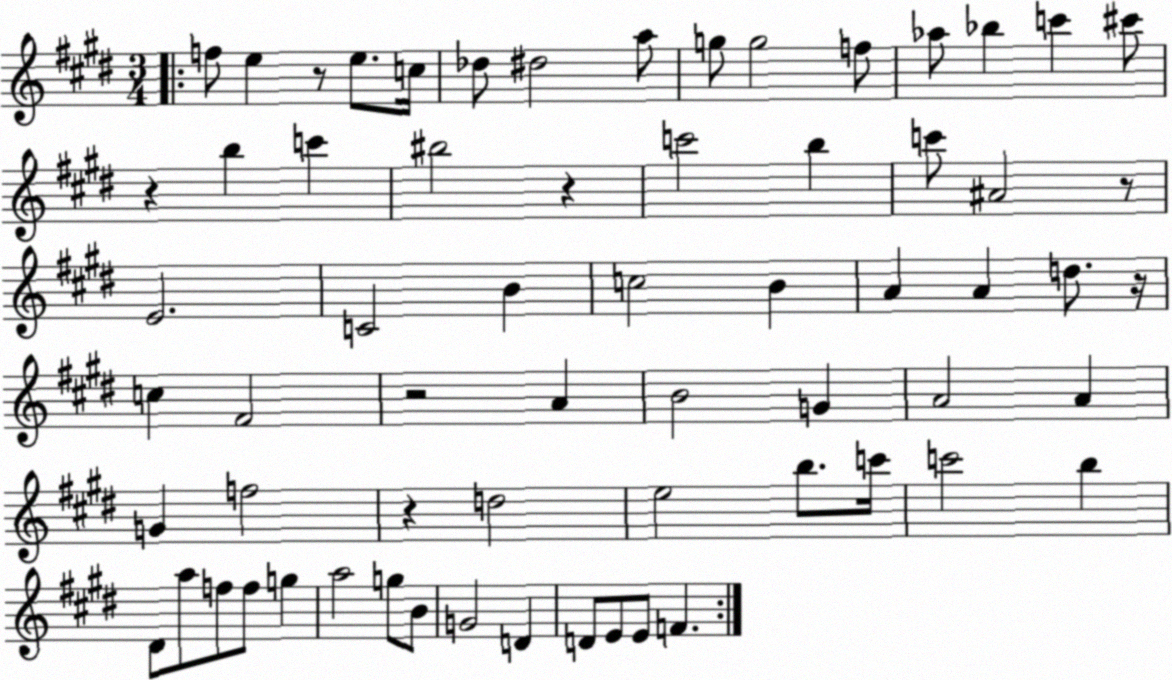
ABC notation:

X:1
T:
M:3/4
L:1/8
K:E
|: =f e2 z e3/2 =c/2 | _d ^d4 a | =g =g4 =f | _a _b2 =c'2 ^c' |
z2 b2 =c'2 | ^b4 z2 | =c'4 b2 | =c' ^A4 z |
E6 | =C4 B2 | =c4 B2 | A2 A2 =d3/2 z/2 |
=c2 F4 | z4 A2 | B4 =G2 | A4 A2 |
=G2 =f4 | z2 =d4 | e4 b3/2 =c'/2 | =c'4 b2 |
D a =f =f =g2 | a4 =g B | =G4 =D2 | =D E E =F3 :|